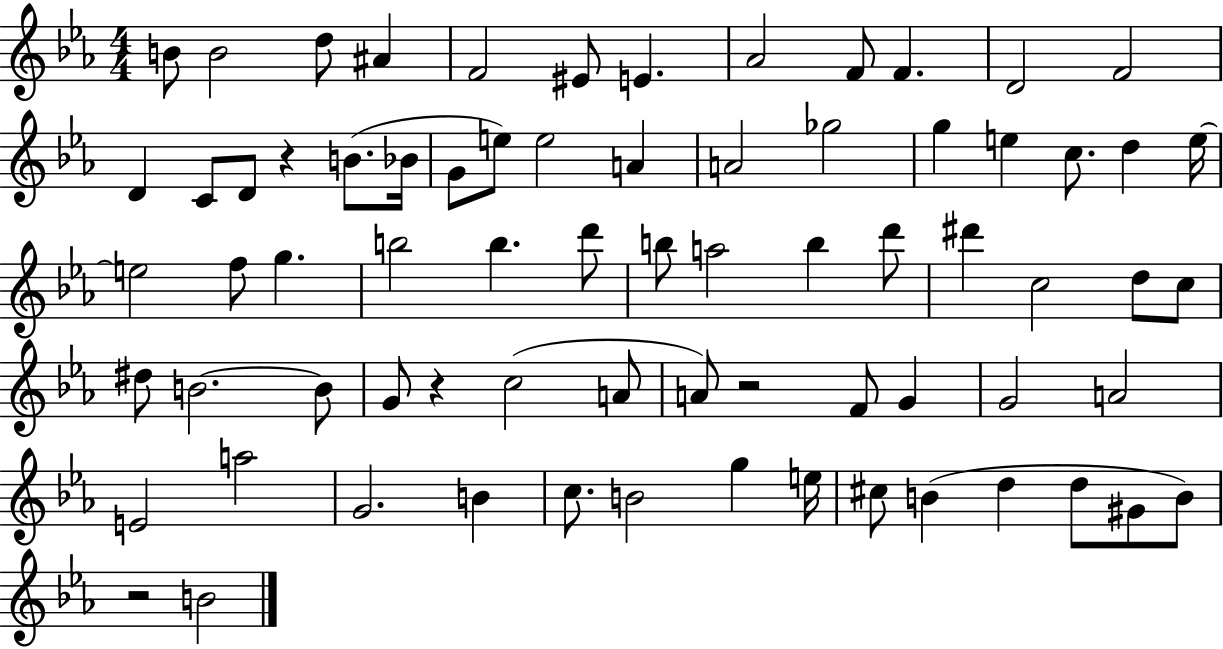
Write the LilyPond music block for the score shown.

{
  \clef treble
  \numericTimeSignature
  \time 4/4
  \key ees \major
  b'8 b'2 d''8 ais'4 | f'2 eis'8 e'4. | aes'2 f'8 f'4. | d'2 f'2 | \break d'4 c'8 d'8 r4 b'8.( bes'16 | g'8 e''8) e''2 a'4 | a'2 ges''2 | g''4 e''4 c''8. d''4 e''16~ | \break e''2 f''8 g''4. | b''2 b''4. d'''8 | b''8 a''2 b''4 d'''8 | dis'''4 c''2 d''8 c''8 | \break dis''8 b'2.~ b'8 | g'8 r4 c''2( a'8 | a'8) r2 f'8 g'4 | g'2 a'2 | \break e'2 a''2 | g'2. b'4 | c''8. b'2 g''4 e''16 | cis''8 b'4( d''4 d''8 gis'8 b'8) | \break r2 b'2 | \bar "|."
}